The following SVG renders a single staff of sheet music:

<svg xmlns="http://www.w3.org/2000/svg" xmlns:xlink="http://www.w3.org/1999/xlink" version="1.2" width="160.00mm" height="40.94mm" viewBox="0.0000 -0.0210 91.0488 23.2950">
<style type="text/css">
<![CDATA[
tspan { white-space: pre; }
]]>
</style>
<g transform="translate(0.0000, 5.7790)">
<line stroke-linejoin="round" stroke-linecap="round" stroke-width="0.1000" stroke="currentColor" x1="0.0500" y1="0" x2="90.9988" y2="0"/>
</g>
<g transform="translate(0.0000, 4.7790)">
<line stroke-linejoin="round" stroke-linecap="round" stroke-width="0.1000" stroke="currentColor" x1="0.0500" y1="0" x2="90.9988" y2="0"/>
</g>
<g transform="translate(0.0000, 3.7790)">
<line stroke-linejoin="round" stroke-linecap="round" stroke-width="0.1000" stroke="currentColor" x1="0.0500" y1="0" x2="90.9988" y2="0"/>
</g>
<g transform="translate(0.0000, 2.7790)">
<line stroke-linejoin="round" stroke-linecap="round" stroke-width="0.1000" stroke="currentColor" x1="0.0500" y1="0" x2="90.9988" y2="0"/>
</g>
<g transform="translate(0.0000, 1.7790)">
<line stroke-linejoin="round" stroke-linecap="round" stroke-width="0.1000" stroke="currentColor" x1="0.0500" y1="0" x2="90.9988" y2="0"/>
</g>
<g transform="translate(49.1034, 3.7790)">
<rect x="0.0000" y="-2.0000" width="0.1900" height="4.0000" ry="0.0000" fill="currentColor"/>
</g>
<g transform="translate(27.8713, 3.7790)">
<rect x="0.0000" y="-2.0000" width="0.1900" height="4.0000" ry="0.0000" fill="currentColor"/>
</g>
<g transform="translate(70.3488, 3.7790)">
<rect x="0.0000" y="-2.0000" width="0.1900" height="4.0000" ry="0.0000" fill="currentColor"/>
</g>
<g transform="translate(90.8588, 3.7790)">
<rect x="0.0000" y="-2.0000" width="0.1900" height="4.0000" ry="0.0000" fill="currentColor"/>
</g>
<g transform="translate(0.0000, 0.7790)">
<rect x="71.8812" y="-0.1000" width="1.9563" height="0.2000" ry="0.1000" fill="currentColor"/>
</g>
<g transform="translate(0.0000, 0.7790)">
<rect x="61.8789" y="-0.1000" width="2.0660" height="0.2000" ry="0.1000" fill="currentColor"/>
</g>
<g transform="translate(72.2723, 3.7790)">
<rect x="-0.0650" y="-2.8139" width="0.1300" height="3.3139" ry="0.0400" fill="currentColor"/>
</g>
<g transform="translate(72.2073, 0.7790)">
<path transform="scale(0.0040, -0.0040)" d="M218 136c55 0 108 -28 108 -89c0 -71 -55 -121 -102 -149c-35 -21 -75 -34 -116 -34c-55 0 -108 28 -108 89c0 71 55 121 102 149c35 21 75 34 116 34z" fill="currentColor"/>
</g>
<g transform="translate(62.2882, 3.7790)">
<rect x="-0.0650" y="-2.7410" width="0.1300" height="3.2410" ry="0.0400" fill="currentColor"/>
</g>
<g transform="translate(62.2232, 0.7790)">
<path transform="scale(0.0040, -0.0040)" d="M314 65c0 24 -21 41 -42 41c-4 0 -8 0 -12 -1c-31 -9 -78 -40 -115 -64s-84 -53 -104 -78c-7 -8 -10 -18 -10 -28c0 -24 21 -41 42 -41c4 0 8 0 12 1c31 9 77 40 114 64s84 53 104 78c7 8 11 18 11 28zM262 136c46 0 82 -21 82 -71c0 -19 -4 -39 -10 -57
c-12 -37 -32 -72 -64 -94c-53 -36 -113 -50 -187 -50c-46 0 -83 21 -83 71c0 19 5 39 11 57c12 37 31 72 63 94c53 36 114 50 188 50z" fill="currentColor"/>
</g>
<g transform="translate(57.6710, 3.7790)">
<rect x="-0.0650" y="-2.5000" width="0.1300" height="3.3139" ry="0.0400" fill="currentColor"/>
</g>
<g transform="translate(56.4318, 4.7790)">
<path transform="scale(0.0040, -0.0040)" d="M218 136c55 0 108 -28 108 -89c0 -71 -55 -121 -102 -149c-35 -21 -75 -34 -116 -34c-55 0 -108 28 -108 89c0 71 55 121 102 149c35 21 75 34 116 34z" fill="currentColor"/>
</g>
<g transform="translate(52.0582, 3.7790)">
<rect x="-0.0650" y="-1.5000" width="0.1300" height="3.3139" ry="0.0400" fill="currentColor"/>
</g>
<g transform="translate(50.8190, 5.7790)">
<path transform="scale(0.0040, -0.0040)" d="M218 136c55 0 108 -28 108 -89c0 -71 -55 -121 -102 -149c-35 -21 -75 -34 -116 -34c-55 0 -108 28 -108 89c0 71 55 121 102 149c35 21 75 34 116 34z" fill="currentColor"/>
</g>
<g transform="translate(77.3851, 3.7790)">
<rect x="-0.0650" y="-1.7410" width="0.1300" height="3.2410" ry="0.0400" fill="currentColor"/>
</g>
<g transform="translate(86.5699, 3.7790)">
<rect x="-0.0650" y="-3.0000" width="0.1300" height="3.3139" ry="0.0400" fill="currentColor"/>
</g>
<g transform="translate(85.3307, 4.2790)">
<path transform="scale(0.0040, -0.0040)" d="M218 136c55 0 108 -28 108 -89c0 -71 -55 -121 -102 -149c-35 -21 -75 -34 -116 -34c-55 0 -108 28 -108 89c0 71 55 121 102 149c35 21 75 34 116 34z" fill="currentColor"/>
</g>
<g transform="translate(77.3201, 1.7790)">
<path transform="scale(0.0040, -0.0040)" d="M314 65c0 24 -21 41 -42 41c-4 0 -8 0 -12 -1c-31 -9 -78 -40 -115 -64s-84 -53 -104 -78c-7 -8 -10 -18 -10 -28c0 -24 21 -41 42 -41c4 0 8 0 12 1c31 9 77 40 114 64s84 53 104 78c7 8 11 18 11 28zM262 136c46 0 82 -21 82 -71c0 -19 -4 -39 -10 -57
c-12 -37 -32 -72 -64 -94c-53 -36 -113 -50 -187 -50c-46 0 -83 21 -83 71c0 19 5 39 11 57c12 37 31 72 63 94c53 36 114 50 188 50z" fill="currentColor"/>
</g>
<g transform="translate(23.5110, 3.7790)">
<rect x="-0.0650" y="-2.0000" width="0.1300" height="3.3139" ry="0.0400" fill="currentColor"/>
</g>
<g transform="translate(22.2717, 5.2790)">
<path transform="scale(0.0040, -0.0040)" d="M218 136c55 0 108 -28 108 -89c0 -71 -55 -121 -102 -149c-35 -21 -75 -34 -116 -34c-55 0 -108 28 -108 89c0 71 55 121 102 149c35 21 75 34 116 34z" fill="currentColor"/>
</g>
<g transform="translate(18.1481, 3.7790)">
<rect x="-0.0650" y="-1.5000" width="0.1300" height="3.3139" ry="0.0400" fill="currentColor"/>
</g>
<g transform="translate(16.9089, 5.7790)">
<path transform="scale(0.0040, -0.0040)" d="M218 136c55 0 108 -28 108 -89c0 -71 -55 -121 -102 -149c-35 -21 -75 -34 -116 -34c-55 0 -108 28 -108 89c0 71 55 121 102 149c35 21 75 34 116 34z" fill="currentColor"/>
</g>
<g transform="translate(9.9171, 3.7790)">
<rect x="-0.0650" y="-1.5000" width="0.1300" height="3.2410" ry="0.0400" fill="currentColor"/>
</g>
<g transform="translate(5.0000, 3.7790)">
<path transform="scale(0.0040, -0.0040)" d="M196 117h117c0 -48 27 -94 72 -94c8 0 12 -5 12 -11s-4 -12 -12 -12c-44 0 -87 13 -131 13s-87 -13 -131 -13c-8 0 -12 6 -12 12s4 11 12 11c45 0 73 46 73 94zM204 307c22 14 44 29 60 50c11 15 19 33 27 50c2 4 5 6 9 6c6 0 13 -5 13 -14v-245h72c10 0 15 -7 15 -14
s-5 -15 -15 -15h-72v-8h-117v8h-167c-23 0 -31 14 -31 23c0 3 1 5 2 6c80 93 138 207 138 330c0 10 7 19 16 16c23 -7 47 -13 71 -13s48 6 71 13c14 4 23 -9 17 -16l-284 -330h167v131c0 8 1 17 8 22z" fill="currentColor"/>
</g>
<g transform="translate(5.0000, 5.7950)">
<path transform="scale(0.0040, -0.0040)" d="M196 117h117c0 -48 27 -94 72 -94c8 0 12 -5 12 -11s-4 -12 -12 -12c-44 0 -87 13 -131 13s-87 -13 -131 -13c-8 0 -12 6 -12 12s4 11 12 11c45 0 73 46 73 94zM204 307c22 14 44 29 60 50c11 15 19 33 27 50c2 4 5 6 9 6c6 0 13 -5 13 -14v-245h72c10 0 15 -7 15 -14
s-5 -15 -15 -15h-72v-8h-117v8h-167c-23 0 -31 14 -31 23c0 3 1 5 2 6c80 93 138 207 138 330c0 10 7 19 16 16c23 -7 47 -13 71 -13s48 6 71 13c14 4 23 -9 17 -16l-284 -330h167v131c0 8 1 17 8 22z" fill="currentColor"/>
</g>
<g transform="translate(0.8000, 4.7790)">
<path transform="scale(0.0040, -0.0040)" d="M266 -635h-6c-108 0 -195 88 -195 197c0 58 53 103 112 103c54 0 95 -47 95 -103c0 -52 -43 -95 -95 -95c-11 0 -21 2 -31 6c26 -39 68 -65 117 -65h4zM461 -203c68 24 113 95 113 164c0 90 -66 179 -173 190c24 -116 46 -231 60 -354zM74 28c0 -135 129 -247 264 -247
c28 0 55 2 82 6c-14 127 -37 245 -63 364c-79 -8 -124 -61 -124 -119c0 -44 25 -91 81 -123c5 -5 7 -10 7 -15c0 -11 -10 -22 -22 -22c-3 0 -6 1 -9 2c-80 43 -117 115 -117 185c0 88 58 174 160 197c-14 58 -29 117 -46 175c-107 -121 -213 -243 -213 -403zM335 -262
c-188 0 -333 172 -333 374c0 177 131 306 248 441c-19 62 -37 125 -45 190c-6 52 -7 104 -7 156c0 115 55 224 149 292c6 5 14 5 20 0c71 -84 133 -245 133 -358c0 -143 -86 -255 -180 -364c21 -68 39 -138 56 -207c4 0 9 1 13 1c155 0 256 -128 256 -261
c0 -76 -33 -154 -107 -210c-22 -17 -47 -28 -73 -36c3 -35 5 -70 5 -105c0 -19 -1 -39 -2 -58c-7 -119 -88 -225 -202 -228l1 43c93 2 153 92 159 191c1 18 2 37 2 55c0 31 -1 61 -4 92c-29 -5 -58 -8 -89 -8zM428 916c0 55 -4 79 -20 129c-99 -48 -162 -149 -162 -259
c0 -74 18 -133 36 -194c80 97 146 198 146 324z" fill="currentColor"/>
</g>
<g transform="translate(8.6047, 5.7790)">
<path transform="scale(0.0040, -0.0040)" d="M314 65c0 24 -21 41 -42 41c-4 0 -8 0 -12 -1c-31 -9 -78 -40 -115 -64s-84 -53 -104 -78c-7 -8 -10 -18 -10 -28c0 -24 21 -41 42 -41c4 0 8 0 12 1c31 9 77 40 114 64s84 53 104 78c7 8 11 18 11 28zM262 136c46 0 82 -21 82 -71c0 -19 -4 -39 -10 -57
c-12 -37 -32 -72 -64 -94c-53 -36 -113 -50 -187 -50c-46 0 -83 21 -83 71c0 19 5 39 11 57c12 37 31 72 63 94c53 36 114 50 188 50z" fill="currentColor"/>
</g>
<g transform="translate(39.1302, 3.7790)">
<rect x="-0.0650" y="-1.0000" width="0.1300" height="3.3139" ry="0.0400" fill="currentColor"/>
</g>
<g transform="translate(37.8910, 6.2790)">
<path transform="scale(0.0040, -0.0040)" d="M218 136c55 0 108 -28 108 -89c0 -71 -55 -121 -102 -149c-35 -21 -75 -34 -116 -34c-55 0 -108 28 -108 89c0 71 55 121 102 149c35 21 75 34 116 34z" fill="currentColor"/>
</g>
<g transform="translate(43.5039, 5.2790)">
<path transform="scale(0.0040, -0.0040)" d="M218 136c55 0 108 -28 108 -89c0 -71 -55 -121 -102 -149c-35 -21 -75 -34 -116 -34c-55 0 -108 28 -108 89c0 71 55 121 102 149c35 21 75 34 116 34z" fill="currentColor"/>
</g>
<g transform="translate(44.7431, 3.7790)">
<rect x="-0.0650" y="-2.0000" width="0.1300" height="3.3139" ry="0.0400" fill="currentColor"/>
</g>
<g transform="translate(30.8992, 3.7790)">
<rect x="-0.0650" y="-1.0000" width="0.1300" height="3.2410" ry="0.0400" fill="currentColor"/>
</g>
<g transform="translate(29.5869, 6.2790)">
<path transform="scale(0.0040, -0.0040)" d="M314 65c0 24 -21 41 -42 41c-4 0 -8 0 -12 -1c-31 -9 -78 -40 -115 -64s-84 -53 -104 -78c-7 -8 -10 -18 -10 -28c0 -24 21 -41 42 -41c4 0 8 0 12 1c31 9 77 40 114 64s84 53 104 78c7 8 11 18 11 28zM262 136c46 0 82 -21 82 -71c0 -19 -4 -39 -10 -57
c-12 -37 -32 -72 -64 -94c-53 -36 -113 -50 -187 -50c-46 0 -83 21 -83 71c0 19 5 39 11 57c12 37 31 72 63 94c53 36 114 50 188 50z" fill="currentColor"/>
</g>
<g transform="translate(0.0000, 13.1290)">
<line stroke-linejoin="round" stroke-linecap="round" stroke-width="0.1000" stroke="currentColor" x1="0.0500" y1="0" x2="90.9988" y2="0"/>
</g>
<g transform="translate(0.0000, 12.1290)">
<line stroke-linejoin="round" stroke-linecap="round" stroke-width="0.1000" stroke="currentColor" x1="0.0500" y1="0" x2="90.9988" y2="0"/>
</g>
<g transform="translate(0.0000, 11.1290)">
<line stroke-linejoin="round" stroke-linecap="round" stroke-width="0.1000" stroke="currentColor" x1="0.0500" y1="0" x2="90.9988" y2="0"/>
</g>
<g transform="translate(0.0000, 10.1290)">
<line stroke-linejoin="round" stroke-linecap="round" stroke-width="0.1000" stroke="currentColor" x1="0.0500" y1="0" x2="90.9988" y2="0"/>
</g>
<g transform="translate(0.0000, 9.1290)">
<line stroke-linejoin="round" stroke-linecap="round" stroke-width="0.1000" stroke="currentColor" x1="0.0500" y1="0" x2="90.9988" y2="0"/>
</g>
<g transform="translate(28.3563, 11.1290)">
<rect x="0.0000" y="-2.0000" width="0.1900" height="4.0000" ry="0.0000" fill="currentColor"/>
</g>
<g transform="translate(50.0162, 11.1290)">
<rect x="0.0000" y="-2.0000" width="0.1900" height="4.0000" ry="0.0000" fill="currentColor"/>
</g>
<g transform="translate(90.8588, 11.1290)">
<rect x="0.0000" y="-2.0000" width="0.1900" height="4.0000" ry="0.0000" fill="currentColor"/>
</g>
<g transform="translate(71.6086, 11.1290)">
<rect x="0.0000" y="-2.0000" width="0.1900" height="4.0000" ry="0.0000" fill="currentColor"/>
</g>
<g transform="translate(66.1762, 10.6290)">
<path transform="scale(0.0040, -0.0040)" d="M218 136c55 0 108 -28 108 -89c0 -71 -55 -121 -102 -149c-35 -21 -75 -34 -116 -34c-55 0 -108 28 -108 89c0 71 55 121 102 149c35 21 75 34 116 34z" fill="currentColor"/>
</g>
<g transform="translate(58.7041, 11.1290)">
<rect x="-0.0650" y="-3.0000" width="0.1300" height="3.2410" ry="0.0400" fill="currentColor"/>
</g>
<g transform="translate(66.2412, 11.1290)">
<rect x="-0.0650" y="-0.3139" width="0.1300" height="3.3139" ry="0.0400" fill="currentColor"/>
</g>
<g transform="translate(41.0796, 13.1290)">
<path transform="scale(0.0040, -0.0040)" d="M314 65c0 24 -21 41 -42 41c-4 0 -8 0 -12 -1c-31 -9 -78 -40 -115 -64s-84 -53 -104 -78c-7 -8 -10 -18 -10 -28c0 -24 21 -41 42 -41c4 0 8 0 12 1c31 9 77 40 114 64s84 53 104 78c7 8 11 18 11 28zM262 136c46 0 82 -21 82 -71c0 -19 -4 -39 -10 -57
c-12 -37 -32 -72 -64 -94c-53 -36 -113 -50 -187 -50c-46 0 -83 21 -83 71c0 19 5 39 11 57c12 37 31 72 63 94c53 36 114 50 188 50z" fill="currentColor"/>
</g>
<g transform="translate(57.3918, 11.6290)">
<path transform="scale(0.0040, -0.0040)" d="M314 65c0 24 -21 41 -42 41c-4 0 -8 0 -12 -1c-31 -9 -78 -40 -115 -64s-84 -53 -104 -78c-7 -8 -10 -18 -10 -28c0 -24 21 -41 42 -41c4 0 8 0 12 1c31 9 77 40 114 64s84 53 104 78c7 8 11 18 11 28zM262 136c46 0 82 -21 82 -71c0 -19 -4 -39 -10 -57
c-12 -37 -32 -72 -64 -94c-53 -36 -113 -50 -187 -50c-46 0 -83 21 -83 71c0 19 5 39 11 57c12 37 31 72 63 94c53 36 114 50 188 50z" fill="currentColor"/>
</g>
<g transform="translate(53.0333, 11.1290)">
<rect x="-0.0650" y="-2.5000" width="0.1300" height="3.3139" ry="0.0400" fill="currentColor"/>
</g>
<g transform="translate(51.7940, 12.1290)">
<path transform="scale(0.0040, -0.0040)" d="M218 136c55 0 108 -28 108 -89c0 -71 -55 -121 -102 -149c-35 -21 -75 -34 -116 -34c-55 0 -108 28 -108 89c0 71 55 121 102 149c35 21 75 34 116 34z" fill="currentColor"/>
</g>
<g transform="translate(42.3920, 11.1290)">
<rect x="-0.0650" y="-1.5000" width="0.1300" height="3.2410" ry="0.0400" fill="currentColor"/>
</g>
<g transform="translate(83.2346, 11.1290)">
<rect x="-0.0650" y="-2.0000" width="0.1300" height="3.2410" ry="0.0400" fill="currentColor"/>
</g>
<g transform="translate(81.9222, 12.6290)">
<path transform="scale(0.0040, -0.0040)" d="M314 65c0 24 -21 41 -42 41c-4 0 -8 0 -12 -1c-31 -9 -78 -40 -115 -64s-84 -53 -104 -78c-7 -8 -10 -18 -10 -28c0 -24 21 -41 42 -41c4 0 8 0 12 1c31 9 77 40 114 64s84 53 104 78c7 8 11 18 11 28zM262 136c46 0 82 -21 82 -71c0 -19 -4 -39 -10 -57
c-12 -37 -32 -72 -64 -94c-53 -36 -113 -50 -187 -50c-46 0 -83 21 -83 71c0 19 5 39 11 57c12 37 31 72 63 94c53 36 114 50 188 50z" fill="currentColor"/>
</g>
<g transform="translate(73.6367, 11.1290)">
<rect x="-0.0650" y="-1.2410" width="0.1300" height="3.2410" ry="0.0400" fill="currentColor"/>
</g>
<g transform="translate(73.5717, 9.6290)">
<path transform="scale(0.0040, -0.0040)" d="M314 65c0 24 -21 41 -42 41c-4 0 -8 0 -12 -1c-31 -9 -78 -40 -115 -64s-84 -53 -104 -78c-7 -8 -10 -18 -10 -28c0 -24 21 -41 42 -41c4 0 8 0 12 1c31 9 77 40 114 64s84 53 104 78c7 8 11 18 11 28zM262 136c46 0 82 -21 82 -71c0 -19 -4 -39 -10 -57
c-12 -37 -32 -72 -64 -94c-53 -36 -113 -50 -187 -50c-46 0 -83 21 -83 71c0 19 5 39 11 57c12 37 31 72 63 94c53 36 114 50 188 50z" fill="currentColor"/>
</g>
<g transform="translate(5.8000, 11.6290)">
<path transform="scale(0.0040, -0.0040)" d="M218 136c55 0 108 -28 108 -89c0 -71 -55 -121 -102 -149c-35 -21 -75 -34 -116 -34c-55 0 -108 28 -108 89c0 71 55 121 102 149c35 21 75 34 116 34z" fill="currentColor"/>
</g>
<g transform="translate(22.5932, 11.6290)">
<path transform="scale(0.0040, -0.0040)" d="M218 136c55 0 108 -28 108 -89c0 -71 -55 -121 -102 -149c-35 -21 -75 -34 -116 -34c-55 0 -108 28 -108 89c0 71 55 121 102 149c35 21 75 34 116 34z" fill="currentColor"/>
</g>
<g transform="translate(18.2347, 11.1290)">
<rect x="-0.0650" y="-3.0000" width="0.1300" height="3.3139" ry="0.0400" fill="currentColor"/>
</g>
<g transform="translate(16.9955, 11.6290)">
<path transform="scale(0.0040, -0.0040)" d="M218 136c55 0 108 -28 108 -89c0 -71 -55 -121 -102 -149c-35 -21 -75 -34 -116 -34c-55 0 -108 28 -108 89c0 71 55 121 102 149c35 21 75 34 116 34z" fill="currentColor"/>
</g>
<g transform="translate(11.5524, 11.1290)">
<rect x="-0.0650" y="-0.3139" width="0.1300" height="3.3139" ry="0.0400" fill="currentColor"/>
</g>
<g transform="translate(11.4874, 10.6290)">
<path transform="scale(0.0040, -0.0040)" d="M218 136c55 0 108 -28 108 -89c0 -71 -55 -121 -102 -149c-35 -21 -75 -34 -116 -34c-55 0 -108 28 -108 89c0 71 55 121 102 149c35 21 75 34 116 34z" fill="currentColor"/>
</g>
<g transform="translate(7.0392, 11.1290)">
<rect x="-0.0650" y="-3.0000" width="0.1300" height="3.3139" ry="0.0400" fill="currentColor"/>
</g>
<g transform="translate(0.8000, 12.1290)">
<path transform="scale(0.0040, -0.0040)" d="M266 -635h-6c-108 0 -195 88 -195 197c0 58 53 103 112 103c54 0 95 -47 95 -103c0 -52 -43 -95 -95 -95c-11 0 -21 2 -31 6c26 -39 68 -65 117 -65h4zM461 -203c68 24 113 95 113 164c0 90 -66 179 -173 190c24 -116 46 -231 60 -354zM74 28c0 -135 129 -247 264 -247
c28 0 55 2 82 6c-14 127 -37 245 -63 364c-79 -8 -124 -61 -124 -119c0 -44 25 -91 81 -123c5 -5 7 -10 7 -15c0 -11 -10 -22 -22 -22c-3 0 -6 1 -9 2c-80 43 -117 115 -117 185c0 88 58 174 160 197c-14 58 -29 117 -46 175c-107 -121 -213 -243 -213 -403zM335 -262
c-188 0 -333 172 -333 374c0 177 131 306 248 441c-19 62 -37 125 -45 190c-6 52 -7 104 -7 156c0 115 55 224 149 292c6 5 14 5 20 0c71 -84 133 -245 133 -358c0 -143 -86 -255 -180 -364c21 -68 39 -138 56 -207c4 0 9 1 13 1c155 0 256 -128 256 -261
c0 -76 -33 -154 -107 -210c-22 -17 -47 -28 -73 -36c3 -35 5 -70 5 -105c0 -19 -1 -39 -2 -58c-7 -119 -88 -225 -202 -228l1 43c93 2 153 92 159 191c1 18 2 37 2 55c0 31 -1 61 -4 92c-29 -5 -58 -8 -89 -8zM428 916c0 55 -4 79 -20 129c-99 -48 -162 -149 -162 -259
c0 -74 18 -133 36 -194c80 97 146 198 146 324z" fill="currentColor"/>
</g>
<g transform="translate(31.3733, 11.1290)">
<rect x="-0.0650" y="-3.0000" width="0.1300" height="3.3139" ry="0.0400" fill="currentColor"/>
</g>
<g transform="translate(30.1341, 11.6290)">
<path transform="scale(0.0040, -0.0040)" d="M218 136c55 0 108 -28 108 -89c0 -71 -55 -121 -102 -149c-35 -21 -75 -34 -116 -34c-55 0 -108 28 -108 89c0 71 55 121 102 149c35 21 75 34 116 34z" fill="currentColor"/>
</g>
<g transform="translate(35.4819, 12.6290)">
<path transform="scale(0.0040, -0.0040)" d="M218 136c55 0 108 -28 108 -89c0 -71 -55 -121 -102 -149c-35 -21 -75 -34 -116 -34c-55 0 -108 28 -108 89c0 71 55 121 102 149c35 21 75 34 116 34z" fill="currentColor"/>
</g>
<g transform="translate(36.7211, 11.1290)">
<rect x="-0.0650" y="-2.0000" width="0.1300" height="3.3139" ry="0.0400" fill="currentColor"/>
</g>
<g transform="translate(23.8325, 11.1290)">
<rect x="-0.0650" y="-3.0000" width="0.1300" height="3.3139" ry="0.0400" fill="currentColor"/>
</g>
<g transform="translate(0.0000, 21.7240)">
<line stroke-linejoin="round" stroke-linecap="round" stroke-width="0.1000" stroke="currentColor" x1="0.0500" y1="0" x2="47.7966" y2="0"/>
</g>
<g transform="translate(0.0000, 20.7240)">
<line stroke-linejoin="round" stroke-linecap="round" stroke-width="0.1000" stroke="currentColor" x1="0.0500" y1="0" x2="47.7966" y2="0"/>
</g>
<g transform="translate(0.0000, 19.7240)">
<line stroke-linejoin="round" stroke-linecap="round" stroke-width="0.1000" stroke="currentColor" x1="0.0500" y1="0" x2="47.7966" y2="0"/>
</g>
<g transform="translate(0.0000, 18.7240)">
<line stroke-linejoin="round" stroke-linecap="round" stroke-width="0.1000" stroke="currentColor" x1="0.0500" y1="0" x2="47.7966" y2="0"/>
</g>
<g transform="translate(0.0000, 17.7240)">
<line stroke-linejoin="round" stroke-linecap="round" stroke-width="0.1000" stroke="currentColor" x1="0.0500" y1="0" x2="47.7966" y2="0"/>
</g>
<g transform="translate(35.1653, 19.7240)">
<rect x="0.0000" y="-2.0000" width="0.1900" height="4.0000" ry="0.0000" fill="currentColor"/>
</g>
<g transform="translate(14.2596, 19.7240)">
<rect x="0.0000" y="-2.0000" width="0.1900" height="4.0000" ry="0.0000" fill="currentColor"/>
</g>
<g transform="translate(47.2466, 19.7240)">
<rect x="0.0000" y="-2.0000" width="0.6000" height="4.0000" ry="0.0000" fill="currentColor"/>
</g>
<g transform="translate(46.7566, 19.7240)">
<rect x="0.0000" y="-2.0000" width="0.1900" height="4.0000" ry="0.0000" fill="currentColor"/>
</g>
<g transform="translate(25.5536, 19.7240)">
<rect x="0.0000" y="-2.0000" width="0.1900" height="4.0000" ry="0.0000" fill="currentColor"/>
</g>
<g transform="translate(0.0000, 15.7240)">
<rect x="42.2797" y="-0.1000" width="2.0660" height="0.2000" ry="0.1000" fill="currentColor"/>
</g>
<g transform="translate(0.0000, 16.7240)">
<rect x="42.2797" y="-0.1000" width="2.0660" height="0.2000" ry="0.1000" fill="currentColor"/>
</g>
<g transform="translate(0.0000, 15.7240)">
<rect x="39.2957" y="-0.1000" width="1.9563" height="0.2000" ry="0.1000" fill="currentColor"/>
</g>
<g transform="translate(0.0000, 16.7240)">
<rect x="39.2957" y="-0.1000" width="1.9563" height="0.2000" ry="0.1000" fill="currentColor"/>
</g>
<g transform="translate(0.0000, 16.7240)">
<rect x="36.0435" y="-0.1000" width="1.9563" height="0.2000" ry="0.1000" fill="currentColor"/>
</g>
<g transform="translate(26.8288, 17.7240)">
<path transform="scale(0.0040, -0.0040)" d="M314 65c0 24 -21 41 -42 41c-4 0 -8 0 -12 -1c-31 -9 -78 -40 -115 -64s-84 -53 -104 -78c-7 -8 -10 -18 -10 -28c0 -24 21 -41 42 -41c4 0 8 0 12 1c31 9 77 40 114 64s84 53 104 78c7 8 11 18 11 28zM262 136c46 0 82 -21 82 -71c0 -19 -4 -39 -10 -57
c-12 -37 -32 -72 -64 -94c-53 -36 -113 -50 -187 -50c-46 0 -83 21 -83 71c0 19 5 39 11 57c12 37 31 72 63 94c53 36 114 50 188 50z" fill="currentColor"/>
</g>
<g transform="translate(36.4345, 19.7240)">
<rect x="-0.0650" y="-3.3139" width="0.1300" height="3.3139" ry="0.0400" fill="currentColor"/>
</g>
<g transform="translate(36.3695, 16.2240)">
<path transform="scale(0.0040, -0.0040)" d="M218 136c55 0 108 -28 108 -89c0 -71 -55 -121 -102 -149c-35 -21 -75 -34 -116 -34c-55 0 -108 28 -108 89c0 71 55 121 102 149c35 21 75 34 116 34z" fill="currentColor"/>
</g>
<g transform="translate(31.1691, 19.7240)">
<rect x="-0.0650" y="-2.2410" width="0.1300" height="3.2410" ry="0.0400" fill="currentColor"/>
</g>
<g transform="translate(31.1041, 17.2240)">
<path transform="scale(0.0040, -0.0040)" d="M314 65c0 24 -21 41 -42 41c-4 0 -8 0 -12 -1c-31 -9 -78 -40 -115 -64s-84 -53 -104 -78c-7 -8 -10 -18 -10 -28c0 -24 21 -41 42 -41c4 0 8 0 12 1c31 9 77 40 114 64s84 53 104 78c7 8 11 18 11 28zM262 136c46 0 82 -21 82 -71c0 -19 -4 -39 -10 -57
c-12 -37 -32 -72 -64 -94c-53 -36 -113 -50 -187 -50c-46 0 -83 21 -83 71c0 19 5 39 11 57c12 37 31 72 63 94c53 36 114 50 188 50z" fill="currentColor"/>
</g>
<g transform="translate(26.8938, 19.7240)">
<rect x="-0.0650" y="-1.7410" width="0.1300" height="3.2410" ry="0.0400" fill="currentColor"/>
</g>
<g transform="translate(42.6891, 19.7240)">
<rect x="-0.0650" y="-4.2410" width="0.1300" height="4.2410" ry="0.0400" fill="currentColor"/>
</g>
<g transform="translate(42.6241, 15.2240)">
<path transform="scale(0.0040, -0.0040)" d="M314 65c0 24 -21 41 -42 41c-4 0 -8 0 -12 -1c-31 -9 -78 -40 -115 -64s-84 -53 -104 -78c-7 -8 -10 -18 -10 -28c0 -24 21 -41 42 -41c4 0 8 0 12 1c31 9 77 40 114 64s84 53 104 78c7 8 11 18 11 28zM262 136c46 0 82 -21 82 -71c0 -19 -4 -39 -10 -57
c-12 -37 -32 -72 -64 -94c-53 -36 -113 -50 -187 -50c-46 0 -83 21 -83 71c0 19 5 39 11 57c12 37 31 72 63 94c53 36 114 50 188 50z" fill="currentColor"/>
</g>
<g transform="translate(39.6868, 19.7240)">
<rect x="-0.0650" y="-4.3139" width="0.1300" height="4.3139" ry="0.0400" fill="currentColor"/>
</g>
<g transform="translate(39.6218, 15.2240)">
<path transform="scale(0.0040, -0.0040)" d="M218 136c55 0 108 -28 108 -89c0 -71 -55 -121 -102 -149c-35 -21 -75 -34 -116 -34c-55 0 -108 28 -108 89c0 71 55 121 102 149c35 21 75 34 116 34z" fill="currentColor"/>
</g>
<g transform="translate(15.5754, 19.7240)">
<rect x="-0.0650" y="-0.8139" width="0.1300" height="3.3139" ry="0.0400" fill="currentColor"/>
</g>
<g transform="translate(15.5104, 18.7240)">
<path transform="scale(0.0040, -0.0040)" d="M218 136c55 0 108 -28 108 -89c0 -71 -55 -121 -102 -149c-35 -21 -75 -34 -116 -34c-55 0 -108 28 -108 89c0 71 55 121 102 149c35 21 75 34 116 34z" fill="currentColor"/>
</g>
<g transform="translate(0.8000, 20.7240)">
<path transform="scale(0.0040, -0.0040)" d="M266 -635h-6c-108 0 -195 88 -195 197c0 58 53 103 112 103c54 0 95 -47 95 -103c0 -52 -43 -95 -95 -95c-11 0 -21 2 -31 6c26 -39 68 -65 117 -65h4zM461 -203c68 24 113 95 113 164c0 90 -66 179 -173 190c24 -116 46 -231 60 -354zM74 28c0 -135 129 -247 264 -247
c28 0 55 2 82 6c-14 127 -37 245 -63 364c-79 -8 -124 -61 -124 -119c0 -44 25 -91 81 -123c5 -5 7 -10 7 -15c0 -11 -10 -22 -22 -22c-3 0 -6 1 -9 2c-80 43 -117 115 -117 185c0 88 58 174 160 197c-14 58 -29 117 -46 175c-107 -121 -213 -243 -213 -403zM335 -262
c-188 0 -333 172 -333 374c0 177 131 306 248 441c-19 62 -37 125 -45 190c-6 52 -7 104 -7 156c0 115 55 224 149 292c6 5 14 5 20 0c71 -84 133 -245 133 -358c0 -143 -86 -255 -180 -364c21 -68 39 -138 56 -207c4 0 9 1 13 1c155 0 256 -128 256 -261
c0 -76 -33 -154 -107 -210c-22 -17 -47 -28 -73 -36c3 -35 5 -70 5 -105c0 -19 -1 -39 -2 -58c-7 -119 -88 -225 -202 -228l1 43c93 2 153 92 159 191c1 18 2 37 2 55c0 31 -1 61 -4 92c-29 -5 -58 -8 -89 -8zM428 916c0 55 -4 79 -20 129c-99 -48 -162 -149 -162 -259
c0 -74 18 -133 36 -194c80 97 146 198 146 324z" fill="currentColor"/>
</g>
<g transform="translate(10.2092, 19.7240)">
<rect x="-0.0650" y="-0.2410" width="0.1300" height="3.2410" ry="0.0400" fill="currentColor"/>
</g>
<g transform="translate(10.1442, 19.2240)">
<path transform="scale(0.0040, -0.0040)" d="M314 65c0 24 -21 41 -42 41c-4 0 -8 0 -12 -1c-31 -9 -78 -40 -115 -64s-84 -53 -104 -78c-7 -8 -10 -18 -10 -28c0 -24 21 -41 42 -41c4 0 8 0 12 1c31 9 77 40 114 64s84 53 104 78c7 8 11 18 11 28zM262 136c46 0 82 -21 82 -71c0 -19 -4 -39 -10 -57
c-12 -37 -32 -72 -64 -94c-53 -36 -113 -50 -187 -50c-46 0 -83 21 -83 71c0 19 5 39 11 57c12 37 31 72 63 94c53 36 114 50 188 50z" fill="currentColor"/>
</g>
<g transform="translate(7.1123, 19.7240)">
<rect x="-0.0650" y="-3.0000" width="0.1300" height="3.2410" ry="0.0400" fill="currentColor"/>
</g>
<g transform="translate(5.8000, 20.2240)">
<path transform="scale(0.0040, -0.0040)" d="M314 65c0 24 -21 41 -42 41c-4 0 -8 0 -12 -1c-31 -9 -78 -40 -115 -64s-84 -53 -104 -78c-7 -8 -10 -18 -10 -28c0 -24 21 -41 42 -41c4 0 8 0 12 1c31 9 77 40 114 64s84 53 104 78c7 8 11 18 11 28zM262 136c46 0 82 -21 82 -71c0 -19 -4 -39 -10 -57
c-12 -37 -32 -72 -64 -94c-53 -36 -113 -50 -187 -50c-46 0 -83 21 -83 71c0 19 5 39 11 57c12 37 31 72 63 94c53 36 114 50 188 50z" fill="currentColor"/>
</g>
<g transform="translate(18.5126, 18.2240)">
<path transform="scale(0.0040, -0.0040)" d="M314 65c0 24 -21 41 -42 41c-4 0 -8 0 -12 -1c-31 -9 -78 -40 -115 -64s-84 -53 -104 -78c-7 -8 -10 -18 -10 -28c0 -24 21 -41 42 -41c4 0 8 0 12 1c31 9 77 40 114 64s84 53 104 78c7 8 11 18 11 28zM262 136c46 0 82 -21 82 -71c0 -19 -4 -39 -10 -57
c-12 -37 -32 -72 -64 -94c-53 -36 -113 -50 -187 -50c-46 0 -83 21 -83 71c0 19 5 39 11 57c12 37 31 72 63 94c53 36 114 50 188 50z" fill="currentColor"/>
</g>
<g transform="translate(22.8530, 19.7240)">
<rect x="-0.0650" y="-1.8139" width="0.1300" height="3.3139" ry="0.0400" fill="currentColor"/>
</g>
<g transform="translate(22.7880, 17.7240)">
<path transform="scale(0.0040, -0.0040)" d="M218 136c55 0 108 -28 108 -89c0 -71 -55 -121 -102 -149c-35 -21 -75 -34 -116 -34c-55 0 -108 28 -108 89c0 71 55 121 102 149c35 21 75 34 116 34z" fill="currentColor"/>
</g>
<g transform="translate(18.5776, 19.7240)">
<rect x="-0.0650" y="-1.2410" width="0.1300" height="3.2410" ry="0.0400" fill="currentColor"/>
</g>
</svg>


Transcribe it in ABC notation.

X:1
T:
M:4/4
L:1/8
K:C
E4 E2 F2 | D4 D2 F2 | E2 G2 a4 | a2 f4 A2 |
A2 c2 A2 A2 | A2 F2 E4 | G2 A4 c2 | e4 F4 |
A4 c4 | d2 e4 f2 | f4 g4 | b2 d'2 d'4 |]